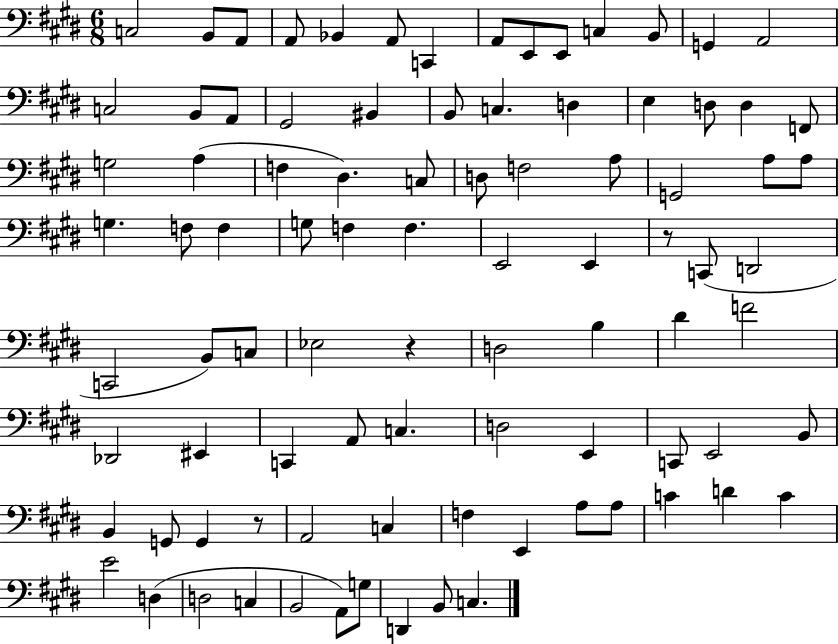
{
  \clef bass
  \numericTimeSignature
  \time 6/8
  \key e \major
  c2 b,8 a,8 | a,8 bes,4 a,8 c,4 | a,8 e,8 e,8 c4 b,8 | g,4 a,2 | \break c2 b,8 a,8 | gis,2 bis,4 | b,8 c4. d4 | e4 d8 d4 f,8 | \break g2 a4( | f4 dis4.) c8 | d8 f2 a8 | g,2 a8 a8 | \break g4. f8 f4 | g8 f4 f4. | e,2 e,4 | r8 c,8( d,2 | \break c,2 b,8) c8 | ees2 r4 | d2 b4 | dis'4 f'2 | \break des,2 eis,4 | c,4 a,8 c4. | d2 e,4 | c,8 e,2 b,8 | \break b,4 g,8 g,4 r8 | a,2 c4 | f4 e,4 a8 a8 | c'4 d'4 c'4 | \break e'2 d4( | d2 c4 | b,2 a,8) g8 | d,4 b,8 c4. | \break \bar "|."
}